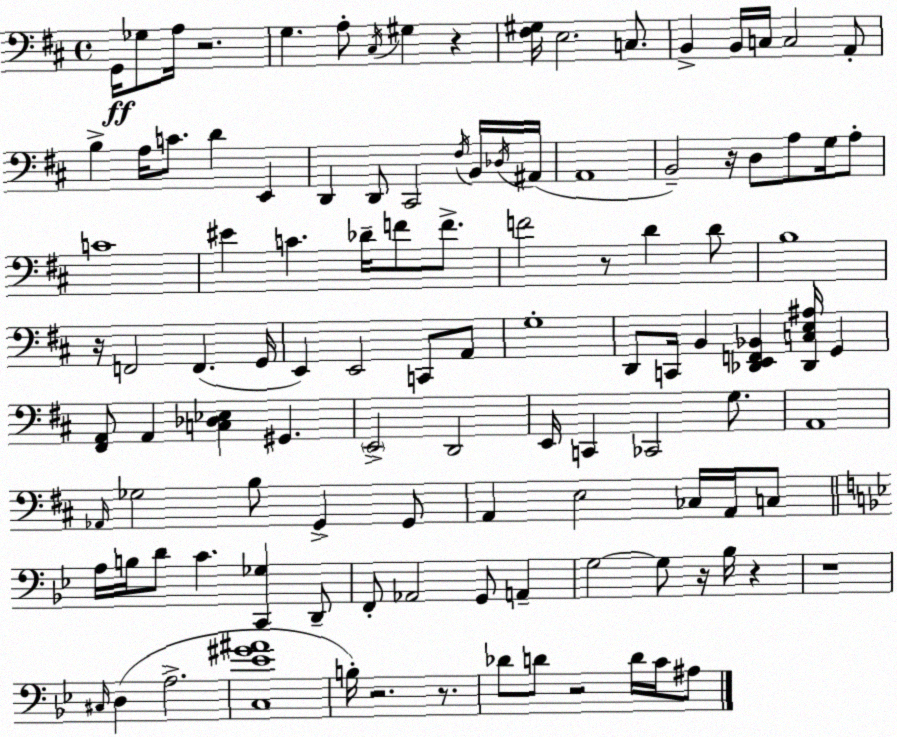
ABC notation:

X:1
T:
M:C
L:1/8
K:D clef=bass
!ff!G,,/2 _G, A,/2 z6 | G,3 .A, {/C,/2} ^G,2 z2 | [F,^G,]/2 E,6 =C,3/2 | !accent!B,,2 B,,/2 =C,/2 =C,4 .A,, |
!accent!B,2 A,/2 =C3/2 D2 E,,2 | D,,2 D,, C,,4 {/F,/2} B,,/2 {/_D,/2} (^A,,/2 | A,,8 | !tenuto!B,,4) z/2 D, A, G,/2 .A, |
=C8 | ^E2 =C3 !tenuto!_D/2 =F !accent!=F3/2 | =F4 z D2 D | B,8 |
z/2 =F,,4 (=F,,3 G,,/2 | E,,2) E,,4 =C,, A,, | .G,8 | D,, =C,,/2 B,,2 [_D,,E,,=F,,_B,,]2 [_D,,=C,E,^A,]/2 G,,2 |
[F,,A,,] A,,2 [=C,_D,_E,]2 ^G,,3 | !accent!E,,4 D,,4 | E,,/2 =C,,2 _C,,4 G,3/2 | A,,8 |
{_A,,/2} _G,4 B, !accent!=G,,2 =G,, | A,,2 E,4 _C,/2 A,,/2 =C, ||
K:Bb clef=bass
A,/2 =B,/2 D C3 [C,,_G,]2 !tenuto!D,, | .F,, _A,,4 G,, !tenuto!=A,,2 | G,4- G, z/2 B,/2 z2 | z8 |
{^C,/2} (D,2 !accent!A,6 | [C,E^G^A]8 | .=B,/2) z6 z3/2 | _D =D z4 =D/2 C/2 ^A, |]